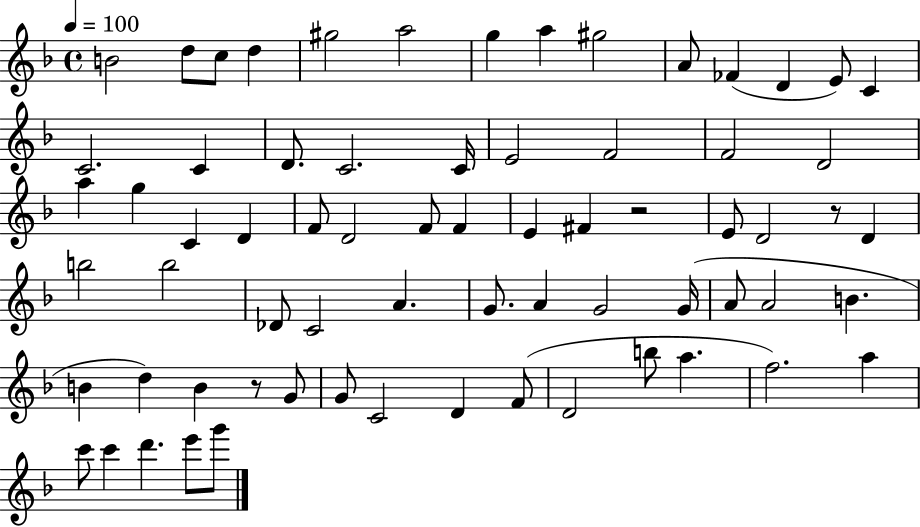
B4/h D5/e C5/e D5/q G#5/h A5/h G5/q A5/q G#5/h A4/e Fb4/q D4/q E4/e C4/q C4/h. C4/q D4/e. C4/h. C4/s E4/h F4/h F4/h D4/h A5/q G5/q C4/q D4/q F4/e D4/h F4/e F4/q E4/q F#4/q R/h E4/e D4/h R/e D4/q B5/h B5/h Db4/e C4/h A4/q. G4/e. A4/q G4/h G4/s A4/e A4/h B4/q. B4/q D5/q B4/q R/e G4/e G4/e C4/h D4/q F4/e D4/h B5/e A5/q. F5/h. A5/q C6/e C6/q D6/q. E6/e G6/e